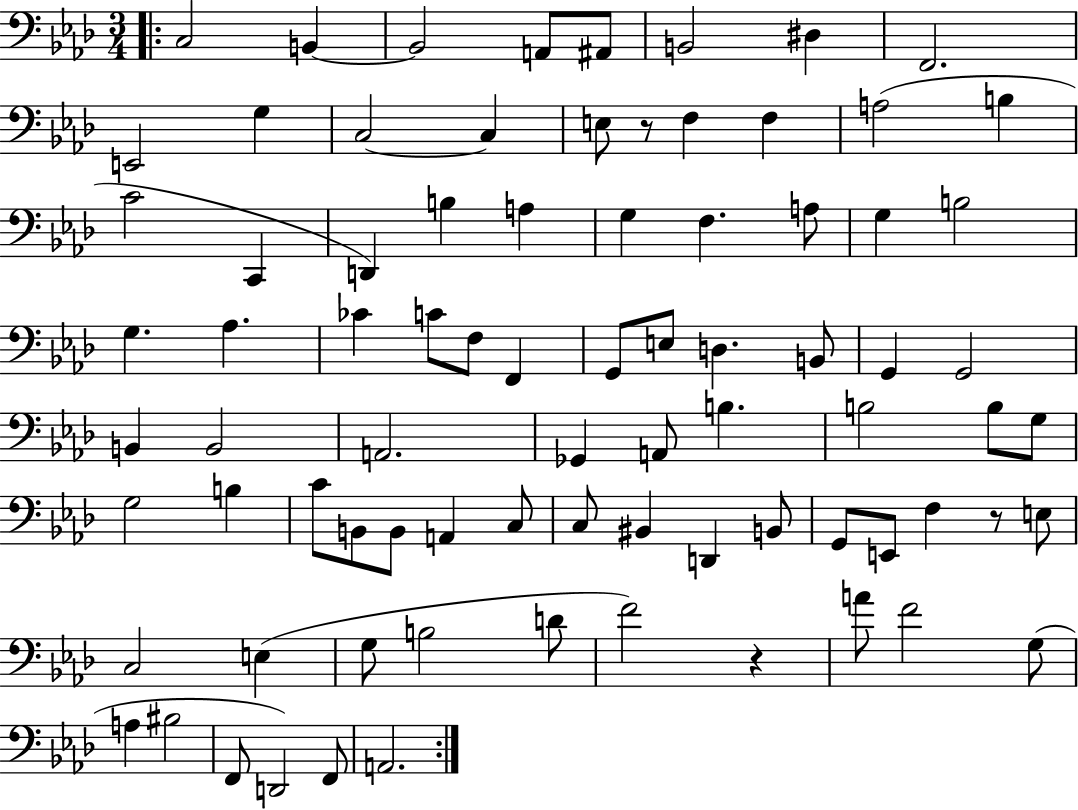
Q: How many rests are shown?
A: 3